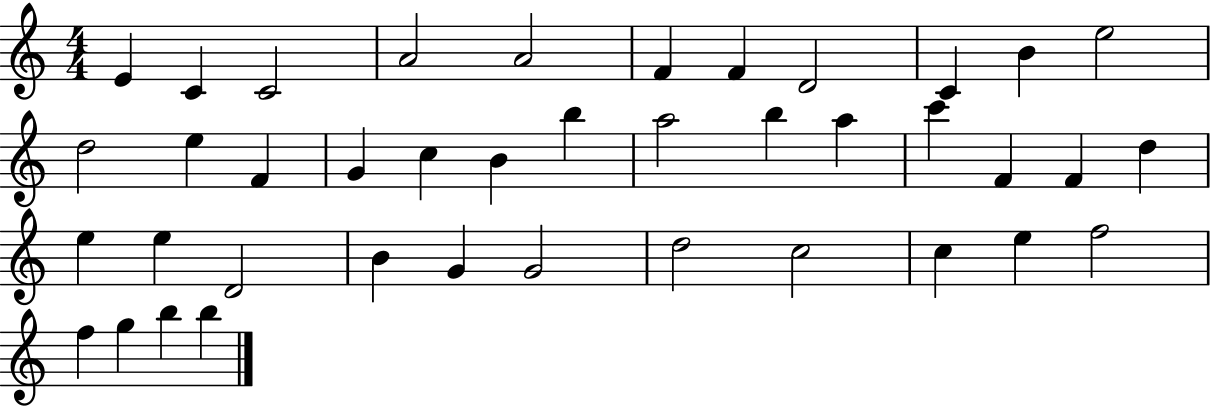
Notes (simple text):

E4/q C4/q C4/h A4/h A4/h F4/q F4/q D4/h C4/q B4/q E5/h D5/h E5/q F4/q G4/q C5/q B4/q B5/q A5/h B5/q A5/q C6/q F4/q F4/q D5/q E5/q E5/q D4/h B4/q G4/q G4/h D5/h C5/h C5/q E5/q F5/h F5/q G5/q B5/q B5/q